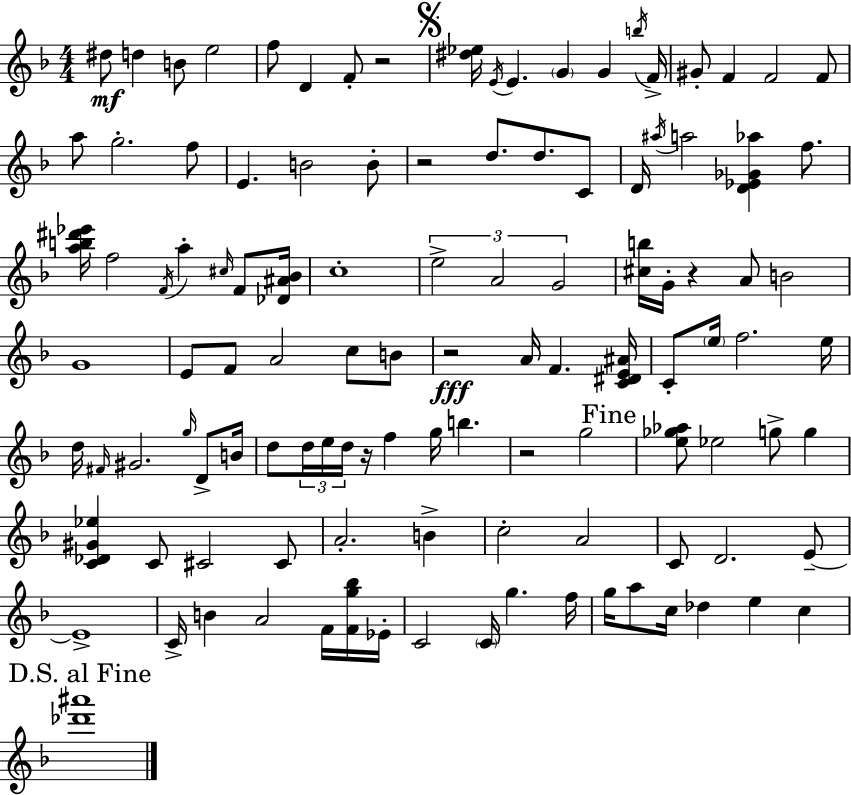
{
  \clef treble
  \numericTimeSignature
  \time 4/4
  \key d \minor
  dis''8\mf d''4 b'8 e''2 | f''8 d'4 f'8-. r2 | \mark \markup { \musicglyph "scripts.segno" } <dis'' ees''>16 \acciaccatura { e'16 } e'4. \parenthesize g'4 g'4 \acciaccatura { b''16 } f'16-> | gis'8-. f'4 f'2 f'8 | \break a''8 g''2.-. f''8 | e'4. b'2 b'8-. | r2 d''8. d''8. c'8 | d'16 \acciaccatura { ais''16 } a''2 <d' ees' ges' aes''>4 f''8. | \break <a'' b'' dis''' ees'''>16 f''2 \acciaccatura { f'16 } a''4-. \grace { cis''16 } f'8 <des' ais' bes'>16 | c''1-. | \tuplet 3/2 { e''2-> a'2 g'2 } | <cis'' b''>16 g'16-. r4 a'8 b'2 | \break g'1 | e'8 f'8 a'2 c''8 b'8 | r2\fff a'16 f'4. <c' dis' e' ais'>16 | c'8-. \parenthesize e''16 f''2. e''16 | \break d''16 \grace { fis'16 } gis'2. \grace { g''16 } d'8-> b'16 | d''8 \tuplet 3/2 { d''16 e''16 d''16 } r16 f''4 g''16 b''4. | r2 g''2 | \once \override Score.RehearsalMark.break-visibility = #begin-of-line-invisible \once \override Score.RehearsalMark.self-alignment-X = #RIGHT \mark "Fine" <e'' ges'' aes''>8 ees''2 g''8-> g''4 | \break <c' des' gis' ees''>4 c'8 cis'2 cis'8 | a'2.-. b'4-> | c''2-. a'2 | c'8 d'2. e'8--~ | \break e'1-> | c'16-> b'4 a'2 f'16 <f' g'' bes''>16 ees'16-. | c'2 \parenthesize c'16 g''4. f''16 | g''16 a''8 c''16 des''4 e''4 c''4 | \break <des''' ais'''>1 | \once \override Score.RehearsalMark.break-visibility = #begin-of-line-invisible \once \override Score.RehearsalMark.self-alignment-X = #RIGHT \mark "D.S. al Fine" \bar "|."
}